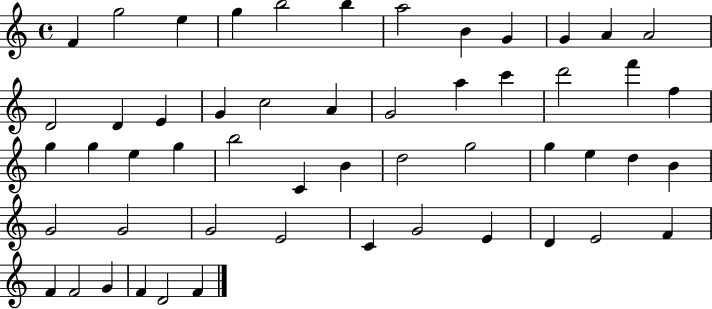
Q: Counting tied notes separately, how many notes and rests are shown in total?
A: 53